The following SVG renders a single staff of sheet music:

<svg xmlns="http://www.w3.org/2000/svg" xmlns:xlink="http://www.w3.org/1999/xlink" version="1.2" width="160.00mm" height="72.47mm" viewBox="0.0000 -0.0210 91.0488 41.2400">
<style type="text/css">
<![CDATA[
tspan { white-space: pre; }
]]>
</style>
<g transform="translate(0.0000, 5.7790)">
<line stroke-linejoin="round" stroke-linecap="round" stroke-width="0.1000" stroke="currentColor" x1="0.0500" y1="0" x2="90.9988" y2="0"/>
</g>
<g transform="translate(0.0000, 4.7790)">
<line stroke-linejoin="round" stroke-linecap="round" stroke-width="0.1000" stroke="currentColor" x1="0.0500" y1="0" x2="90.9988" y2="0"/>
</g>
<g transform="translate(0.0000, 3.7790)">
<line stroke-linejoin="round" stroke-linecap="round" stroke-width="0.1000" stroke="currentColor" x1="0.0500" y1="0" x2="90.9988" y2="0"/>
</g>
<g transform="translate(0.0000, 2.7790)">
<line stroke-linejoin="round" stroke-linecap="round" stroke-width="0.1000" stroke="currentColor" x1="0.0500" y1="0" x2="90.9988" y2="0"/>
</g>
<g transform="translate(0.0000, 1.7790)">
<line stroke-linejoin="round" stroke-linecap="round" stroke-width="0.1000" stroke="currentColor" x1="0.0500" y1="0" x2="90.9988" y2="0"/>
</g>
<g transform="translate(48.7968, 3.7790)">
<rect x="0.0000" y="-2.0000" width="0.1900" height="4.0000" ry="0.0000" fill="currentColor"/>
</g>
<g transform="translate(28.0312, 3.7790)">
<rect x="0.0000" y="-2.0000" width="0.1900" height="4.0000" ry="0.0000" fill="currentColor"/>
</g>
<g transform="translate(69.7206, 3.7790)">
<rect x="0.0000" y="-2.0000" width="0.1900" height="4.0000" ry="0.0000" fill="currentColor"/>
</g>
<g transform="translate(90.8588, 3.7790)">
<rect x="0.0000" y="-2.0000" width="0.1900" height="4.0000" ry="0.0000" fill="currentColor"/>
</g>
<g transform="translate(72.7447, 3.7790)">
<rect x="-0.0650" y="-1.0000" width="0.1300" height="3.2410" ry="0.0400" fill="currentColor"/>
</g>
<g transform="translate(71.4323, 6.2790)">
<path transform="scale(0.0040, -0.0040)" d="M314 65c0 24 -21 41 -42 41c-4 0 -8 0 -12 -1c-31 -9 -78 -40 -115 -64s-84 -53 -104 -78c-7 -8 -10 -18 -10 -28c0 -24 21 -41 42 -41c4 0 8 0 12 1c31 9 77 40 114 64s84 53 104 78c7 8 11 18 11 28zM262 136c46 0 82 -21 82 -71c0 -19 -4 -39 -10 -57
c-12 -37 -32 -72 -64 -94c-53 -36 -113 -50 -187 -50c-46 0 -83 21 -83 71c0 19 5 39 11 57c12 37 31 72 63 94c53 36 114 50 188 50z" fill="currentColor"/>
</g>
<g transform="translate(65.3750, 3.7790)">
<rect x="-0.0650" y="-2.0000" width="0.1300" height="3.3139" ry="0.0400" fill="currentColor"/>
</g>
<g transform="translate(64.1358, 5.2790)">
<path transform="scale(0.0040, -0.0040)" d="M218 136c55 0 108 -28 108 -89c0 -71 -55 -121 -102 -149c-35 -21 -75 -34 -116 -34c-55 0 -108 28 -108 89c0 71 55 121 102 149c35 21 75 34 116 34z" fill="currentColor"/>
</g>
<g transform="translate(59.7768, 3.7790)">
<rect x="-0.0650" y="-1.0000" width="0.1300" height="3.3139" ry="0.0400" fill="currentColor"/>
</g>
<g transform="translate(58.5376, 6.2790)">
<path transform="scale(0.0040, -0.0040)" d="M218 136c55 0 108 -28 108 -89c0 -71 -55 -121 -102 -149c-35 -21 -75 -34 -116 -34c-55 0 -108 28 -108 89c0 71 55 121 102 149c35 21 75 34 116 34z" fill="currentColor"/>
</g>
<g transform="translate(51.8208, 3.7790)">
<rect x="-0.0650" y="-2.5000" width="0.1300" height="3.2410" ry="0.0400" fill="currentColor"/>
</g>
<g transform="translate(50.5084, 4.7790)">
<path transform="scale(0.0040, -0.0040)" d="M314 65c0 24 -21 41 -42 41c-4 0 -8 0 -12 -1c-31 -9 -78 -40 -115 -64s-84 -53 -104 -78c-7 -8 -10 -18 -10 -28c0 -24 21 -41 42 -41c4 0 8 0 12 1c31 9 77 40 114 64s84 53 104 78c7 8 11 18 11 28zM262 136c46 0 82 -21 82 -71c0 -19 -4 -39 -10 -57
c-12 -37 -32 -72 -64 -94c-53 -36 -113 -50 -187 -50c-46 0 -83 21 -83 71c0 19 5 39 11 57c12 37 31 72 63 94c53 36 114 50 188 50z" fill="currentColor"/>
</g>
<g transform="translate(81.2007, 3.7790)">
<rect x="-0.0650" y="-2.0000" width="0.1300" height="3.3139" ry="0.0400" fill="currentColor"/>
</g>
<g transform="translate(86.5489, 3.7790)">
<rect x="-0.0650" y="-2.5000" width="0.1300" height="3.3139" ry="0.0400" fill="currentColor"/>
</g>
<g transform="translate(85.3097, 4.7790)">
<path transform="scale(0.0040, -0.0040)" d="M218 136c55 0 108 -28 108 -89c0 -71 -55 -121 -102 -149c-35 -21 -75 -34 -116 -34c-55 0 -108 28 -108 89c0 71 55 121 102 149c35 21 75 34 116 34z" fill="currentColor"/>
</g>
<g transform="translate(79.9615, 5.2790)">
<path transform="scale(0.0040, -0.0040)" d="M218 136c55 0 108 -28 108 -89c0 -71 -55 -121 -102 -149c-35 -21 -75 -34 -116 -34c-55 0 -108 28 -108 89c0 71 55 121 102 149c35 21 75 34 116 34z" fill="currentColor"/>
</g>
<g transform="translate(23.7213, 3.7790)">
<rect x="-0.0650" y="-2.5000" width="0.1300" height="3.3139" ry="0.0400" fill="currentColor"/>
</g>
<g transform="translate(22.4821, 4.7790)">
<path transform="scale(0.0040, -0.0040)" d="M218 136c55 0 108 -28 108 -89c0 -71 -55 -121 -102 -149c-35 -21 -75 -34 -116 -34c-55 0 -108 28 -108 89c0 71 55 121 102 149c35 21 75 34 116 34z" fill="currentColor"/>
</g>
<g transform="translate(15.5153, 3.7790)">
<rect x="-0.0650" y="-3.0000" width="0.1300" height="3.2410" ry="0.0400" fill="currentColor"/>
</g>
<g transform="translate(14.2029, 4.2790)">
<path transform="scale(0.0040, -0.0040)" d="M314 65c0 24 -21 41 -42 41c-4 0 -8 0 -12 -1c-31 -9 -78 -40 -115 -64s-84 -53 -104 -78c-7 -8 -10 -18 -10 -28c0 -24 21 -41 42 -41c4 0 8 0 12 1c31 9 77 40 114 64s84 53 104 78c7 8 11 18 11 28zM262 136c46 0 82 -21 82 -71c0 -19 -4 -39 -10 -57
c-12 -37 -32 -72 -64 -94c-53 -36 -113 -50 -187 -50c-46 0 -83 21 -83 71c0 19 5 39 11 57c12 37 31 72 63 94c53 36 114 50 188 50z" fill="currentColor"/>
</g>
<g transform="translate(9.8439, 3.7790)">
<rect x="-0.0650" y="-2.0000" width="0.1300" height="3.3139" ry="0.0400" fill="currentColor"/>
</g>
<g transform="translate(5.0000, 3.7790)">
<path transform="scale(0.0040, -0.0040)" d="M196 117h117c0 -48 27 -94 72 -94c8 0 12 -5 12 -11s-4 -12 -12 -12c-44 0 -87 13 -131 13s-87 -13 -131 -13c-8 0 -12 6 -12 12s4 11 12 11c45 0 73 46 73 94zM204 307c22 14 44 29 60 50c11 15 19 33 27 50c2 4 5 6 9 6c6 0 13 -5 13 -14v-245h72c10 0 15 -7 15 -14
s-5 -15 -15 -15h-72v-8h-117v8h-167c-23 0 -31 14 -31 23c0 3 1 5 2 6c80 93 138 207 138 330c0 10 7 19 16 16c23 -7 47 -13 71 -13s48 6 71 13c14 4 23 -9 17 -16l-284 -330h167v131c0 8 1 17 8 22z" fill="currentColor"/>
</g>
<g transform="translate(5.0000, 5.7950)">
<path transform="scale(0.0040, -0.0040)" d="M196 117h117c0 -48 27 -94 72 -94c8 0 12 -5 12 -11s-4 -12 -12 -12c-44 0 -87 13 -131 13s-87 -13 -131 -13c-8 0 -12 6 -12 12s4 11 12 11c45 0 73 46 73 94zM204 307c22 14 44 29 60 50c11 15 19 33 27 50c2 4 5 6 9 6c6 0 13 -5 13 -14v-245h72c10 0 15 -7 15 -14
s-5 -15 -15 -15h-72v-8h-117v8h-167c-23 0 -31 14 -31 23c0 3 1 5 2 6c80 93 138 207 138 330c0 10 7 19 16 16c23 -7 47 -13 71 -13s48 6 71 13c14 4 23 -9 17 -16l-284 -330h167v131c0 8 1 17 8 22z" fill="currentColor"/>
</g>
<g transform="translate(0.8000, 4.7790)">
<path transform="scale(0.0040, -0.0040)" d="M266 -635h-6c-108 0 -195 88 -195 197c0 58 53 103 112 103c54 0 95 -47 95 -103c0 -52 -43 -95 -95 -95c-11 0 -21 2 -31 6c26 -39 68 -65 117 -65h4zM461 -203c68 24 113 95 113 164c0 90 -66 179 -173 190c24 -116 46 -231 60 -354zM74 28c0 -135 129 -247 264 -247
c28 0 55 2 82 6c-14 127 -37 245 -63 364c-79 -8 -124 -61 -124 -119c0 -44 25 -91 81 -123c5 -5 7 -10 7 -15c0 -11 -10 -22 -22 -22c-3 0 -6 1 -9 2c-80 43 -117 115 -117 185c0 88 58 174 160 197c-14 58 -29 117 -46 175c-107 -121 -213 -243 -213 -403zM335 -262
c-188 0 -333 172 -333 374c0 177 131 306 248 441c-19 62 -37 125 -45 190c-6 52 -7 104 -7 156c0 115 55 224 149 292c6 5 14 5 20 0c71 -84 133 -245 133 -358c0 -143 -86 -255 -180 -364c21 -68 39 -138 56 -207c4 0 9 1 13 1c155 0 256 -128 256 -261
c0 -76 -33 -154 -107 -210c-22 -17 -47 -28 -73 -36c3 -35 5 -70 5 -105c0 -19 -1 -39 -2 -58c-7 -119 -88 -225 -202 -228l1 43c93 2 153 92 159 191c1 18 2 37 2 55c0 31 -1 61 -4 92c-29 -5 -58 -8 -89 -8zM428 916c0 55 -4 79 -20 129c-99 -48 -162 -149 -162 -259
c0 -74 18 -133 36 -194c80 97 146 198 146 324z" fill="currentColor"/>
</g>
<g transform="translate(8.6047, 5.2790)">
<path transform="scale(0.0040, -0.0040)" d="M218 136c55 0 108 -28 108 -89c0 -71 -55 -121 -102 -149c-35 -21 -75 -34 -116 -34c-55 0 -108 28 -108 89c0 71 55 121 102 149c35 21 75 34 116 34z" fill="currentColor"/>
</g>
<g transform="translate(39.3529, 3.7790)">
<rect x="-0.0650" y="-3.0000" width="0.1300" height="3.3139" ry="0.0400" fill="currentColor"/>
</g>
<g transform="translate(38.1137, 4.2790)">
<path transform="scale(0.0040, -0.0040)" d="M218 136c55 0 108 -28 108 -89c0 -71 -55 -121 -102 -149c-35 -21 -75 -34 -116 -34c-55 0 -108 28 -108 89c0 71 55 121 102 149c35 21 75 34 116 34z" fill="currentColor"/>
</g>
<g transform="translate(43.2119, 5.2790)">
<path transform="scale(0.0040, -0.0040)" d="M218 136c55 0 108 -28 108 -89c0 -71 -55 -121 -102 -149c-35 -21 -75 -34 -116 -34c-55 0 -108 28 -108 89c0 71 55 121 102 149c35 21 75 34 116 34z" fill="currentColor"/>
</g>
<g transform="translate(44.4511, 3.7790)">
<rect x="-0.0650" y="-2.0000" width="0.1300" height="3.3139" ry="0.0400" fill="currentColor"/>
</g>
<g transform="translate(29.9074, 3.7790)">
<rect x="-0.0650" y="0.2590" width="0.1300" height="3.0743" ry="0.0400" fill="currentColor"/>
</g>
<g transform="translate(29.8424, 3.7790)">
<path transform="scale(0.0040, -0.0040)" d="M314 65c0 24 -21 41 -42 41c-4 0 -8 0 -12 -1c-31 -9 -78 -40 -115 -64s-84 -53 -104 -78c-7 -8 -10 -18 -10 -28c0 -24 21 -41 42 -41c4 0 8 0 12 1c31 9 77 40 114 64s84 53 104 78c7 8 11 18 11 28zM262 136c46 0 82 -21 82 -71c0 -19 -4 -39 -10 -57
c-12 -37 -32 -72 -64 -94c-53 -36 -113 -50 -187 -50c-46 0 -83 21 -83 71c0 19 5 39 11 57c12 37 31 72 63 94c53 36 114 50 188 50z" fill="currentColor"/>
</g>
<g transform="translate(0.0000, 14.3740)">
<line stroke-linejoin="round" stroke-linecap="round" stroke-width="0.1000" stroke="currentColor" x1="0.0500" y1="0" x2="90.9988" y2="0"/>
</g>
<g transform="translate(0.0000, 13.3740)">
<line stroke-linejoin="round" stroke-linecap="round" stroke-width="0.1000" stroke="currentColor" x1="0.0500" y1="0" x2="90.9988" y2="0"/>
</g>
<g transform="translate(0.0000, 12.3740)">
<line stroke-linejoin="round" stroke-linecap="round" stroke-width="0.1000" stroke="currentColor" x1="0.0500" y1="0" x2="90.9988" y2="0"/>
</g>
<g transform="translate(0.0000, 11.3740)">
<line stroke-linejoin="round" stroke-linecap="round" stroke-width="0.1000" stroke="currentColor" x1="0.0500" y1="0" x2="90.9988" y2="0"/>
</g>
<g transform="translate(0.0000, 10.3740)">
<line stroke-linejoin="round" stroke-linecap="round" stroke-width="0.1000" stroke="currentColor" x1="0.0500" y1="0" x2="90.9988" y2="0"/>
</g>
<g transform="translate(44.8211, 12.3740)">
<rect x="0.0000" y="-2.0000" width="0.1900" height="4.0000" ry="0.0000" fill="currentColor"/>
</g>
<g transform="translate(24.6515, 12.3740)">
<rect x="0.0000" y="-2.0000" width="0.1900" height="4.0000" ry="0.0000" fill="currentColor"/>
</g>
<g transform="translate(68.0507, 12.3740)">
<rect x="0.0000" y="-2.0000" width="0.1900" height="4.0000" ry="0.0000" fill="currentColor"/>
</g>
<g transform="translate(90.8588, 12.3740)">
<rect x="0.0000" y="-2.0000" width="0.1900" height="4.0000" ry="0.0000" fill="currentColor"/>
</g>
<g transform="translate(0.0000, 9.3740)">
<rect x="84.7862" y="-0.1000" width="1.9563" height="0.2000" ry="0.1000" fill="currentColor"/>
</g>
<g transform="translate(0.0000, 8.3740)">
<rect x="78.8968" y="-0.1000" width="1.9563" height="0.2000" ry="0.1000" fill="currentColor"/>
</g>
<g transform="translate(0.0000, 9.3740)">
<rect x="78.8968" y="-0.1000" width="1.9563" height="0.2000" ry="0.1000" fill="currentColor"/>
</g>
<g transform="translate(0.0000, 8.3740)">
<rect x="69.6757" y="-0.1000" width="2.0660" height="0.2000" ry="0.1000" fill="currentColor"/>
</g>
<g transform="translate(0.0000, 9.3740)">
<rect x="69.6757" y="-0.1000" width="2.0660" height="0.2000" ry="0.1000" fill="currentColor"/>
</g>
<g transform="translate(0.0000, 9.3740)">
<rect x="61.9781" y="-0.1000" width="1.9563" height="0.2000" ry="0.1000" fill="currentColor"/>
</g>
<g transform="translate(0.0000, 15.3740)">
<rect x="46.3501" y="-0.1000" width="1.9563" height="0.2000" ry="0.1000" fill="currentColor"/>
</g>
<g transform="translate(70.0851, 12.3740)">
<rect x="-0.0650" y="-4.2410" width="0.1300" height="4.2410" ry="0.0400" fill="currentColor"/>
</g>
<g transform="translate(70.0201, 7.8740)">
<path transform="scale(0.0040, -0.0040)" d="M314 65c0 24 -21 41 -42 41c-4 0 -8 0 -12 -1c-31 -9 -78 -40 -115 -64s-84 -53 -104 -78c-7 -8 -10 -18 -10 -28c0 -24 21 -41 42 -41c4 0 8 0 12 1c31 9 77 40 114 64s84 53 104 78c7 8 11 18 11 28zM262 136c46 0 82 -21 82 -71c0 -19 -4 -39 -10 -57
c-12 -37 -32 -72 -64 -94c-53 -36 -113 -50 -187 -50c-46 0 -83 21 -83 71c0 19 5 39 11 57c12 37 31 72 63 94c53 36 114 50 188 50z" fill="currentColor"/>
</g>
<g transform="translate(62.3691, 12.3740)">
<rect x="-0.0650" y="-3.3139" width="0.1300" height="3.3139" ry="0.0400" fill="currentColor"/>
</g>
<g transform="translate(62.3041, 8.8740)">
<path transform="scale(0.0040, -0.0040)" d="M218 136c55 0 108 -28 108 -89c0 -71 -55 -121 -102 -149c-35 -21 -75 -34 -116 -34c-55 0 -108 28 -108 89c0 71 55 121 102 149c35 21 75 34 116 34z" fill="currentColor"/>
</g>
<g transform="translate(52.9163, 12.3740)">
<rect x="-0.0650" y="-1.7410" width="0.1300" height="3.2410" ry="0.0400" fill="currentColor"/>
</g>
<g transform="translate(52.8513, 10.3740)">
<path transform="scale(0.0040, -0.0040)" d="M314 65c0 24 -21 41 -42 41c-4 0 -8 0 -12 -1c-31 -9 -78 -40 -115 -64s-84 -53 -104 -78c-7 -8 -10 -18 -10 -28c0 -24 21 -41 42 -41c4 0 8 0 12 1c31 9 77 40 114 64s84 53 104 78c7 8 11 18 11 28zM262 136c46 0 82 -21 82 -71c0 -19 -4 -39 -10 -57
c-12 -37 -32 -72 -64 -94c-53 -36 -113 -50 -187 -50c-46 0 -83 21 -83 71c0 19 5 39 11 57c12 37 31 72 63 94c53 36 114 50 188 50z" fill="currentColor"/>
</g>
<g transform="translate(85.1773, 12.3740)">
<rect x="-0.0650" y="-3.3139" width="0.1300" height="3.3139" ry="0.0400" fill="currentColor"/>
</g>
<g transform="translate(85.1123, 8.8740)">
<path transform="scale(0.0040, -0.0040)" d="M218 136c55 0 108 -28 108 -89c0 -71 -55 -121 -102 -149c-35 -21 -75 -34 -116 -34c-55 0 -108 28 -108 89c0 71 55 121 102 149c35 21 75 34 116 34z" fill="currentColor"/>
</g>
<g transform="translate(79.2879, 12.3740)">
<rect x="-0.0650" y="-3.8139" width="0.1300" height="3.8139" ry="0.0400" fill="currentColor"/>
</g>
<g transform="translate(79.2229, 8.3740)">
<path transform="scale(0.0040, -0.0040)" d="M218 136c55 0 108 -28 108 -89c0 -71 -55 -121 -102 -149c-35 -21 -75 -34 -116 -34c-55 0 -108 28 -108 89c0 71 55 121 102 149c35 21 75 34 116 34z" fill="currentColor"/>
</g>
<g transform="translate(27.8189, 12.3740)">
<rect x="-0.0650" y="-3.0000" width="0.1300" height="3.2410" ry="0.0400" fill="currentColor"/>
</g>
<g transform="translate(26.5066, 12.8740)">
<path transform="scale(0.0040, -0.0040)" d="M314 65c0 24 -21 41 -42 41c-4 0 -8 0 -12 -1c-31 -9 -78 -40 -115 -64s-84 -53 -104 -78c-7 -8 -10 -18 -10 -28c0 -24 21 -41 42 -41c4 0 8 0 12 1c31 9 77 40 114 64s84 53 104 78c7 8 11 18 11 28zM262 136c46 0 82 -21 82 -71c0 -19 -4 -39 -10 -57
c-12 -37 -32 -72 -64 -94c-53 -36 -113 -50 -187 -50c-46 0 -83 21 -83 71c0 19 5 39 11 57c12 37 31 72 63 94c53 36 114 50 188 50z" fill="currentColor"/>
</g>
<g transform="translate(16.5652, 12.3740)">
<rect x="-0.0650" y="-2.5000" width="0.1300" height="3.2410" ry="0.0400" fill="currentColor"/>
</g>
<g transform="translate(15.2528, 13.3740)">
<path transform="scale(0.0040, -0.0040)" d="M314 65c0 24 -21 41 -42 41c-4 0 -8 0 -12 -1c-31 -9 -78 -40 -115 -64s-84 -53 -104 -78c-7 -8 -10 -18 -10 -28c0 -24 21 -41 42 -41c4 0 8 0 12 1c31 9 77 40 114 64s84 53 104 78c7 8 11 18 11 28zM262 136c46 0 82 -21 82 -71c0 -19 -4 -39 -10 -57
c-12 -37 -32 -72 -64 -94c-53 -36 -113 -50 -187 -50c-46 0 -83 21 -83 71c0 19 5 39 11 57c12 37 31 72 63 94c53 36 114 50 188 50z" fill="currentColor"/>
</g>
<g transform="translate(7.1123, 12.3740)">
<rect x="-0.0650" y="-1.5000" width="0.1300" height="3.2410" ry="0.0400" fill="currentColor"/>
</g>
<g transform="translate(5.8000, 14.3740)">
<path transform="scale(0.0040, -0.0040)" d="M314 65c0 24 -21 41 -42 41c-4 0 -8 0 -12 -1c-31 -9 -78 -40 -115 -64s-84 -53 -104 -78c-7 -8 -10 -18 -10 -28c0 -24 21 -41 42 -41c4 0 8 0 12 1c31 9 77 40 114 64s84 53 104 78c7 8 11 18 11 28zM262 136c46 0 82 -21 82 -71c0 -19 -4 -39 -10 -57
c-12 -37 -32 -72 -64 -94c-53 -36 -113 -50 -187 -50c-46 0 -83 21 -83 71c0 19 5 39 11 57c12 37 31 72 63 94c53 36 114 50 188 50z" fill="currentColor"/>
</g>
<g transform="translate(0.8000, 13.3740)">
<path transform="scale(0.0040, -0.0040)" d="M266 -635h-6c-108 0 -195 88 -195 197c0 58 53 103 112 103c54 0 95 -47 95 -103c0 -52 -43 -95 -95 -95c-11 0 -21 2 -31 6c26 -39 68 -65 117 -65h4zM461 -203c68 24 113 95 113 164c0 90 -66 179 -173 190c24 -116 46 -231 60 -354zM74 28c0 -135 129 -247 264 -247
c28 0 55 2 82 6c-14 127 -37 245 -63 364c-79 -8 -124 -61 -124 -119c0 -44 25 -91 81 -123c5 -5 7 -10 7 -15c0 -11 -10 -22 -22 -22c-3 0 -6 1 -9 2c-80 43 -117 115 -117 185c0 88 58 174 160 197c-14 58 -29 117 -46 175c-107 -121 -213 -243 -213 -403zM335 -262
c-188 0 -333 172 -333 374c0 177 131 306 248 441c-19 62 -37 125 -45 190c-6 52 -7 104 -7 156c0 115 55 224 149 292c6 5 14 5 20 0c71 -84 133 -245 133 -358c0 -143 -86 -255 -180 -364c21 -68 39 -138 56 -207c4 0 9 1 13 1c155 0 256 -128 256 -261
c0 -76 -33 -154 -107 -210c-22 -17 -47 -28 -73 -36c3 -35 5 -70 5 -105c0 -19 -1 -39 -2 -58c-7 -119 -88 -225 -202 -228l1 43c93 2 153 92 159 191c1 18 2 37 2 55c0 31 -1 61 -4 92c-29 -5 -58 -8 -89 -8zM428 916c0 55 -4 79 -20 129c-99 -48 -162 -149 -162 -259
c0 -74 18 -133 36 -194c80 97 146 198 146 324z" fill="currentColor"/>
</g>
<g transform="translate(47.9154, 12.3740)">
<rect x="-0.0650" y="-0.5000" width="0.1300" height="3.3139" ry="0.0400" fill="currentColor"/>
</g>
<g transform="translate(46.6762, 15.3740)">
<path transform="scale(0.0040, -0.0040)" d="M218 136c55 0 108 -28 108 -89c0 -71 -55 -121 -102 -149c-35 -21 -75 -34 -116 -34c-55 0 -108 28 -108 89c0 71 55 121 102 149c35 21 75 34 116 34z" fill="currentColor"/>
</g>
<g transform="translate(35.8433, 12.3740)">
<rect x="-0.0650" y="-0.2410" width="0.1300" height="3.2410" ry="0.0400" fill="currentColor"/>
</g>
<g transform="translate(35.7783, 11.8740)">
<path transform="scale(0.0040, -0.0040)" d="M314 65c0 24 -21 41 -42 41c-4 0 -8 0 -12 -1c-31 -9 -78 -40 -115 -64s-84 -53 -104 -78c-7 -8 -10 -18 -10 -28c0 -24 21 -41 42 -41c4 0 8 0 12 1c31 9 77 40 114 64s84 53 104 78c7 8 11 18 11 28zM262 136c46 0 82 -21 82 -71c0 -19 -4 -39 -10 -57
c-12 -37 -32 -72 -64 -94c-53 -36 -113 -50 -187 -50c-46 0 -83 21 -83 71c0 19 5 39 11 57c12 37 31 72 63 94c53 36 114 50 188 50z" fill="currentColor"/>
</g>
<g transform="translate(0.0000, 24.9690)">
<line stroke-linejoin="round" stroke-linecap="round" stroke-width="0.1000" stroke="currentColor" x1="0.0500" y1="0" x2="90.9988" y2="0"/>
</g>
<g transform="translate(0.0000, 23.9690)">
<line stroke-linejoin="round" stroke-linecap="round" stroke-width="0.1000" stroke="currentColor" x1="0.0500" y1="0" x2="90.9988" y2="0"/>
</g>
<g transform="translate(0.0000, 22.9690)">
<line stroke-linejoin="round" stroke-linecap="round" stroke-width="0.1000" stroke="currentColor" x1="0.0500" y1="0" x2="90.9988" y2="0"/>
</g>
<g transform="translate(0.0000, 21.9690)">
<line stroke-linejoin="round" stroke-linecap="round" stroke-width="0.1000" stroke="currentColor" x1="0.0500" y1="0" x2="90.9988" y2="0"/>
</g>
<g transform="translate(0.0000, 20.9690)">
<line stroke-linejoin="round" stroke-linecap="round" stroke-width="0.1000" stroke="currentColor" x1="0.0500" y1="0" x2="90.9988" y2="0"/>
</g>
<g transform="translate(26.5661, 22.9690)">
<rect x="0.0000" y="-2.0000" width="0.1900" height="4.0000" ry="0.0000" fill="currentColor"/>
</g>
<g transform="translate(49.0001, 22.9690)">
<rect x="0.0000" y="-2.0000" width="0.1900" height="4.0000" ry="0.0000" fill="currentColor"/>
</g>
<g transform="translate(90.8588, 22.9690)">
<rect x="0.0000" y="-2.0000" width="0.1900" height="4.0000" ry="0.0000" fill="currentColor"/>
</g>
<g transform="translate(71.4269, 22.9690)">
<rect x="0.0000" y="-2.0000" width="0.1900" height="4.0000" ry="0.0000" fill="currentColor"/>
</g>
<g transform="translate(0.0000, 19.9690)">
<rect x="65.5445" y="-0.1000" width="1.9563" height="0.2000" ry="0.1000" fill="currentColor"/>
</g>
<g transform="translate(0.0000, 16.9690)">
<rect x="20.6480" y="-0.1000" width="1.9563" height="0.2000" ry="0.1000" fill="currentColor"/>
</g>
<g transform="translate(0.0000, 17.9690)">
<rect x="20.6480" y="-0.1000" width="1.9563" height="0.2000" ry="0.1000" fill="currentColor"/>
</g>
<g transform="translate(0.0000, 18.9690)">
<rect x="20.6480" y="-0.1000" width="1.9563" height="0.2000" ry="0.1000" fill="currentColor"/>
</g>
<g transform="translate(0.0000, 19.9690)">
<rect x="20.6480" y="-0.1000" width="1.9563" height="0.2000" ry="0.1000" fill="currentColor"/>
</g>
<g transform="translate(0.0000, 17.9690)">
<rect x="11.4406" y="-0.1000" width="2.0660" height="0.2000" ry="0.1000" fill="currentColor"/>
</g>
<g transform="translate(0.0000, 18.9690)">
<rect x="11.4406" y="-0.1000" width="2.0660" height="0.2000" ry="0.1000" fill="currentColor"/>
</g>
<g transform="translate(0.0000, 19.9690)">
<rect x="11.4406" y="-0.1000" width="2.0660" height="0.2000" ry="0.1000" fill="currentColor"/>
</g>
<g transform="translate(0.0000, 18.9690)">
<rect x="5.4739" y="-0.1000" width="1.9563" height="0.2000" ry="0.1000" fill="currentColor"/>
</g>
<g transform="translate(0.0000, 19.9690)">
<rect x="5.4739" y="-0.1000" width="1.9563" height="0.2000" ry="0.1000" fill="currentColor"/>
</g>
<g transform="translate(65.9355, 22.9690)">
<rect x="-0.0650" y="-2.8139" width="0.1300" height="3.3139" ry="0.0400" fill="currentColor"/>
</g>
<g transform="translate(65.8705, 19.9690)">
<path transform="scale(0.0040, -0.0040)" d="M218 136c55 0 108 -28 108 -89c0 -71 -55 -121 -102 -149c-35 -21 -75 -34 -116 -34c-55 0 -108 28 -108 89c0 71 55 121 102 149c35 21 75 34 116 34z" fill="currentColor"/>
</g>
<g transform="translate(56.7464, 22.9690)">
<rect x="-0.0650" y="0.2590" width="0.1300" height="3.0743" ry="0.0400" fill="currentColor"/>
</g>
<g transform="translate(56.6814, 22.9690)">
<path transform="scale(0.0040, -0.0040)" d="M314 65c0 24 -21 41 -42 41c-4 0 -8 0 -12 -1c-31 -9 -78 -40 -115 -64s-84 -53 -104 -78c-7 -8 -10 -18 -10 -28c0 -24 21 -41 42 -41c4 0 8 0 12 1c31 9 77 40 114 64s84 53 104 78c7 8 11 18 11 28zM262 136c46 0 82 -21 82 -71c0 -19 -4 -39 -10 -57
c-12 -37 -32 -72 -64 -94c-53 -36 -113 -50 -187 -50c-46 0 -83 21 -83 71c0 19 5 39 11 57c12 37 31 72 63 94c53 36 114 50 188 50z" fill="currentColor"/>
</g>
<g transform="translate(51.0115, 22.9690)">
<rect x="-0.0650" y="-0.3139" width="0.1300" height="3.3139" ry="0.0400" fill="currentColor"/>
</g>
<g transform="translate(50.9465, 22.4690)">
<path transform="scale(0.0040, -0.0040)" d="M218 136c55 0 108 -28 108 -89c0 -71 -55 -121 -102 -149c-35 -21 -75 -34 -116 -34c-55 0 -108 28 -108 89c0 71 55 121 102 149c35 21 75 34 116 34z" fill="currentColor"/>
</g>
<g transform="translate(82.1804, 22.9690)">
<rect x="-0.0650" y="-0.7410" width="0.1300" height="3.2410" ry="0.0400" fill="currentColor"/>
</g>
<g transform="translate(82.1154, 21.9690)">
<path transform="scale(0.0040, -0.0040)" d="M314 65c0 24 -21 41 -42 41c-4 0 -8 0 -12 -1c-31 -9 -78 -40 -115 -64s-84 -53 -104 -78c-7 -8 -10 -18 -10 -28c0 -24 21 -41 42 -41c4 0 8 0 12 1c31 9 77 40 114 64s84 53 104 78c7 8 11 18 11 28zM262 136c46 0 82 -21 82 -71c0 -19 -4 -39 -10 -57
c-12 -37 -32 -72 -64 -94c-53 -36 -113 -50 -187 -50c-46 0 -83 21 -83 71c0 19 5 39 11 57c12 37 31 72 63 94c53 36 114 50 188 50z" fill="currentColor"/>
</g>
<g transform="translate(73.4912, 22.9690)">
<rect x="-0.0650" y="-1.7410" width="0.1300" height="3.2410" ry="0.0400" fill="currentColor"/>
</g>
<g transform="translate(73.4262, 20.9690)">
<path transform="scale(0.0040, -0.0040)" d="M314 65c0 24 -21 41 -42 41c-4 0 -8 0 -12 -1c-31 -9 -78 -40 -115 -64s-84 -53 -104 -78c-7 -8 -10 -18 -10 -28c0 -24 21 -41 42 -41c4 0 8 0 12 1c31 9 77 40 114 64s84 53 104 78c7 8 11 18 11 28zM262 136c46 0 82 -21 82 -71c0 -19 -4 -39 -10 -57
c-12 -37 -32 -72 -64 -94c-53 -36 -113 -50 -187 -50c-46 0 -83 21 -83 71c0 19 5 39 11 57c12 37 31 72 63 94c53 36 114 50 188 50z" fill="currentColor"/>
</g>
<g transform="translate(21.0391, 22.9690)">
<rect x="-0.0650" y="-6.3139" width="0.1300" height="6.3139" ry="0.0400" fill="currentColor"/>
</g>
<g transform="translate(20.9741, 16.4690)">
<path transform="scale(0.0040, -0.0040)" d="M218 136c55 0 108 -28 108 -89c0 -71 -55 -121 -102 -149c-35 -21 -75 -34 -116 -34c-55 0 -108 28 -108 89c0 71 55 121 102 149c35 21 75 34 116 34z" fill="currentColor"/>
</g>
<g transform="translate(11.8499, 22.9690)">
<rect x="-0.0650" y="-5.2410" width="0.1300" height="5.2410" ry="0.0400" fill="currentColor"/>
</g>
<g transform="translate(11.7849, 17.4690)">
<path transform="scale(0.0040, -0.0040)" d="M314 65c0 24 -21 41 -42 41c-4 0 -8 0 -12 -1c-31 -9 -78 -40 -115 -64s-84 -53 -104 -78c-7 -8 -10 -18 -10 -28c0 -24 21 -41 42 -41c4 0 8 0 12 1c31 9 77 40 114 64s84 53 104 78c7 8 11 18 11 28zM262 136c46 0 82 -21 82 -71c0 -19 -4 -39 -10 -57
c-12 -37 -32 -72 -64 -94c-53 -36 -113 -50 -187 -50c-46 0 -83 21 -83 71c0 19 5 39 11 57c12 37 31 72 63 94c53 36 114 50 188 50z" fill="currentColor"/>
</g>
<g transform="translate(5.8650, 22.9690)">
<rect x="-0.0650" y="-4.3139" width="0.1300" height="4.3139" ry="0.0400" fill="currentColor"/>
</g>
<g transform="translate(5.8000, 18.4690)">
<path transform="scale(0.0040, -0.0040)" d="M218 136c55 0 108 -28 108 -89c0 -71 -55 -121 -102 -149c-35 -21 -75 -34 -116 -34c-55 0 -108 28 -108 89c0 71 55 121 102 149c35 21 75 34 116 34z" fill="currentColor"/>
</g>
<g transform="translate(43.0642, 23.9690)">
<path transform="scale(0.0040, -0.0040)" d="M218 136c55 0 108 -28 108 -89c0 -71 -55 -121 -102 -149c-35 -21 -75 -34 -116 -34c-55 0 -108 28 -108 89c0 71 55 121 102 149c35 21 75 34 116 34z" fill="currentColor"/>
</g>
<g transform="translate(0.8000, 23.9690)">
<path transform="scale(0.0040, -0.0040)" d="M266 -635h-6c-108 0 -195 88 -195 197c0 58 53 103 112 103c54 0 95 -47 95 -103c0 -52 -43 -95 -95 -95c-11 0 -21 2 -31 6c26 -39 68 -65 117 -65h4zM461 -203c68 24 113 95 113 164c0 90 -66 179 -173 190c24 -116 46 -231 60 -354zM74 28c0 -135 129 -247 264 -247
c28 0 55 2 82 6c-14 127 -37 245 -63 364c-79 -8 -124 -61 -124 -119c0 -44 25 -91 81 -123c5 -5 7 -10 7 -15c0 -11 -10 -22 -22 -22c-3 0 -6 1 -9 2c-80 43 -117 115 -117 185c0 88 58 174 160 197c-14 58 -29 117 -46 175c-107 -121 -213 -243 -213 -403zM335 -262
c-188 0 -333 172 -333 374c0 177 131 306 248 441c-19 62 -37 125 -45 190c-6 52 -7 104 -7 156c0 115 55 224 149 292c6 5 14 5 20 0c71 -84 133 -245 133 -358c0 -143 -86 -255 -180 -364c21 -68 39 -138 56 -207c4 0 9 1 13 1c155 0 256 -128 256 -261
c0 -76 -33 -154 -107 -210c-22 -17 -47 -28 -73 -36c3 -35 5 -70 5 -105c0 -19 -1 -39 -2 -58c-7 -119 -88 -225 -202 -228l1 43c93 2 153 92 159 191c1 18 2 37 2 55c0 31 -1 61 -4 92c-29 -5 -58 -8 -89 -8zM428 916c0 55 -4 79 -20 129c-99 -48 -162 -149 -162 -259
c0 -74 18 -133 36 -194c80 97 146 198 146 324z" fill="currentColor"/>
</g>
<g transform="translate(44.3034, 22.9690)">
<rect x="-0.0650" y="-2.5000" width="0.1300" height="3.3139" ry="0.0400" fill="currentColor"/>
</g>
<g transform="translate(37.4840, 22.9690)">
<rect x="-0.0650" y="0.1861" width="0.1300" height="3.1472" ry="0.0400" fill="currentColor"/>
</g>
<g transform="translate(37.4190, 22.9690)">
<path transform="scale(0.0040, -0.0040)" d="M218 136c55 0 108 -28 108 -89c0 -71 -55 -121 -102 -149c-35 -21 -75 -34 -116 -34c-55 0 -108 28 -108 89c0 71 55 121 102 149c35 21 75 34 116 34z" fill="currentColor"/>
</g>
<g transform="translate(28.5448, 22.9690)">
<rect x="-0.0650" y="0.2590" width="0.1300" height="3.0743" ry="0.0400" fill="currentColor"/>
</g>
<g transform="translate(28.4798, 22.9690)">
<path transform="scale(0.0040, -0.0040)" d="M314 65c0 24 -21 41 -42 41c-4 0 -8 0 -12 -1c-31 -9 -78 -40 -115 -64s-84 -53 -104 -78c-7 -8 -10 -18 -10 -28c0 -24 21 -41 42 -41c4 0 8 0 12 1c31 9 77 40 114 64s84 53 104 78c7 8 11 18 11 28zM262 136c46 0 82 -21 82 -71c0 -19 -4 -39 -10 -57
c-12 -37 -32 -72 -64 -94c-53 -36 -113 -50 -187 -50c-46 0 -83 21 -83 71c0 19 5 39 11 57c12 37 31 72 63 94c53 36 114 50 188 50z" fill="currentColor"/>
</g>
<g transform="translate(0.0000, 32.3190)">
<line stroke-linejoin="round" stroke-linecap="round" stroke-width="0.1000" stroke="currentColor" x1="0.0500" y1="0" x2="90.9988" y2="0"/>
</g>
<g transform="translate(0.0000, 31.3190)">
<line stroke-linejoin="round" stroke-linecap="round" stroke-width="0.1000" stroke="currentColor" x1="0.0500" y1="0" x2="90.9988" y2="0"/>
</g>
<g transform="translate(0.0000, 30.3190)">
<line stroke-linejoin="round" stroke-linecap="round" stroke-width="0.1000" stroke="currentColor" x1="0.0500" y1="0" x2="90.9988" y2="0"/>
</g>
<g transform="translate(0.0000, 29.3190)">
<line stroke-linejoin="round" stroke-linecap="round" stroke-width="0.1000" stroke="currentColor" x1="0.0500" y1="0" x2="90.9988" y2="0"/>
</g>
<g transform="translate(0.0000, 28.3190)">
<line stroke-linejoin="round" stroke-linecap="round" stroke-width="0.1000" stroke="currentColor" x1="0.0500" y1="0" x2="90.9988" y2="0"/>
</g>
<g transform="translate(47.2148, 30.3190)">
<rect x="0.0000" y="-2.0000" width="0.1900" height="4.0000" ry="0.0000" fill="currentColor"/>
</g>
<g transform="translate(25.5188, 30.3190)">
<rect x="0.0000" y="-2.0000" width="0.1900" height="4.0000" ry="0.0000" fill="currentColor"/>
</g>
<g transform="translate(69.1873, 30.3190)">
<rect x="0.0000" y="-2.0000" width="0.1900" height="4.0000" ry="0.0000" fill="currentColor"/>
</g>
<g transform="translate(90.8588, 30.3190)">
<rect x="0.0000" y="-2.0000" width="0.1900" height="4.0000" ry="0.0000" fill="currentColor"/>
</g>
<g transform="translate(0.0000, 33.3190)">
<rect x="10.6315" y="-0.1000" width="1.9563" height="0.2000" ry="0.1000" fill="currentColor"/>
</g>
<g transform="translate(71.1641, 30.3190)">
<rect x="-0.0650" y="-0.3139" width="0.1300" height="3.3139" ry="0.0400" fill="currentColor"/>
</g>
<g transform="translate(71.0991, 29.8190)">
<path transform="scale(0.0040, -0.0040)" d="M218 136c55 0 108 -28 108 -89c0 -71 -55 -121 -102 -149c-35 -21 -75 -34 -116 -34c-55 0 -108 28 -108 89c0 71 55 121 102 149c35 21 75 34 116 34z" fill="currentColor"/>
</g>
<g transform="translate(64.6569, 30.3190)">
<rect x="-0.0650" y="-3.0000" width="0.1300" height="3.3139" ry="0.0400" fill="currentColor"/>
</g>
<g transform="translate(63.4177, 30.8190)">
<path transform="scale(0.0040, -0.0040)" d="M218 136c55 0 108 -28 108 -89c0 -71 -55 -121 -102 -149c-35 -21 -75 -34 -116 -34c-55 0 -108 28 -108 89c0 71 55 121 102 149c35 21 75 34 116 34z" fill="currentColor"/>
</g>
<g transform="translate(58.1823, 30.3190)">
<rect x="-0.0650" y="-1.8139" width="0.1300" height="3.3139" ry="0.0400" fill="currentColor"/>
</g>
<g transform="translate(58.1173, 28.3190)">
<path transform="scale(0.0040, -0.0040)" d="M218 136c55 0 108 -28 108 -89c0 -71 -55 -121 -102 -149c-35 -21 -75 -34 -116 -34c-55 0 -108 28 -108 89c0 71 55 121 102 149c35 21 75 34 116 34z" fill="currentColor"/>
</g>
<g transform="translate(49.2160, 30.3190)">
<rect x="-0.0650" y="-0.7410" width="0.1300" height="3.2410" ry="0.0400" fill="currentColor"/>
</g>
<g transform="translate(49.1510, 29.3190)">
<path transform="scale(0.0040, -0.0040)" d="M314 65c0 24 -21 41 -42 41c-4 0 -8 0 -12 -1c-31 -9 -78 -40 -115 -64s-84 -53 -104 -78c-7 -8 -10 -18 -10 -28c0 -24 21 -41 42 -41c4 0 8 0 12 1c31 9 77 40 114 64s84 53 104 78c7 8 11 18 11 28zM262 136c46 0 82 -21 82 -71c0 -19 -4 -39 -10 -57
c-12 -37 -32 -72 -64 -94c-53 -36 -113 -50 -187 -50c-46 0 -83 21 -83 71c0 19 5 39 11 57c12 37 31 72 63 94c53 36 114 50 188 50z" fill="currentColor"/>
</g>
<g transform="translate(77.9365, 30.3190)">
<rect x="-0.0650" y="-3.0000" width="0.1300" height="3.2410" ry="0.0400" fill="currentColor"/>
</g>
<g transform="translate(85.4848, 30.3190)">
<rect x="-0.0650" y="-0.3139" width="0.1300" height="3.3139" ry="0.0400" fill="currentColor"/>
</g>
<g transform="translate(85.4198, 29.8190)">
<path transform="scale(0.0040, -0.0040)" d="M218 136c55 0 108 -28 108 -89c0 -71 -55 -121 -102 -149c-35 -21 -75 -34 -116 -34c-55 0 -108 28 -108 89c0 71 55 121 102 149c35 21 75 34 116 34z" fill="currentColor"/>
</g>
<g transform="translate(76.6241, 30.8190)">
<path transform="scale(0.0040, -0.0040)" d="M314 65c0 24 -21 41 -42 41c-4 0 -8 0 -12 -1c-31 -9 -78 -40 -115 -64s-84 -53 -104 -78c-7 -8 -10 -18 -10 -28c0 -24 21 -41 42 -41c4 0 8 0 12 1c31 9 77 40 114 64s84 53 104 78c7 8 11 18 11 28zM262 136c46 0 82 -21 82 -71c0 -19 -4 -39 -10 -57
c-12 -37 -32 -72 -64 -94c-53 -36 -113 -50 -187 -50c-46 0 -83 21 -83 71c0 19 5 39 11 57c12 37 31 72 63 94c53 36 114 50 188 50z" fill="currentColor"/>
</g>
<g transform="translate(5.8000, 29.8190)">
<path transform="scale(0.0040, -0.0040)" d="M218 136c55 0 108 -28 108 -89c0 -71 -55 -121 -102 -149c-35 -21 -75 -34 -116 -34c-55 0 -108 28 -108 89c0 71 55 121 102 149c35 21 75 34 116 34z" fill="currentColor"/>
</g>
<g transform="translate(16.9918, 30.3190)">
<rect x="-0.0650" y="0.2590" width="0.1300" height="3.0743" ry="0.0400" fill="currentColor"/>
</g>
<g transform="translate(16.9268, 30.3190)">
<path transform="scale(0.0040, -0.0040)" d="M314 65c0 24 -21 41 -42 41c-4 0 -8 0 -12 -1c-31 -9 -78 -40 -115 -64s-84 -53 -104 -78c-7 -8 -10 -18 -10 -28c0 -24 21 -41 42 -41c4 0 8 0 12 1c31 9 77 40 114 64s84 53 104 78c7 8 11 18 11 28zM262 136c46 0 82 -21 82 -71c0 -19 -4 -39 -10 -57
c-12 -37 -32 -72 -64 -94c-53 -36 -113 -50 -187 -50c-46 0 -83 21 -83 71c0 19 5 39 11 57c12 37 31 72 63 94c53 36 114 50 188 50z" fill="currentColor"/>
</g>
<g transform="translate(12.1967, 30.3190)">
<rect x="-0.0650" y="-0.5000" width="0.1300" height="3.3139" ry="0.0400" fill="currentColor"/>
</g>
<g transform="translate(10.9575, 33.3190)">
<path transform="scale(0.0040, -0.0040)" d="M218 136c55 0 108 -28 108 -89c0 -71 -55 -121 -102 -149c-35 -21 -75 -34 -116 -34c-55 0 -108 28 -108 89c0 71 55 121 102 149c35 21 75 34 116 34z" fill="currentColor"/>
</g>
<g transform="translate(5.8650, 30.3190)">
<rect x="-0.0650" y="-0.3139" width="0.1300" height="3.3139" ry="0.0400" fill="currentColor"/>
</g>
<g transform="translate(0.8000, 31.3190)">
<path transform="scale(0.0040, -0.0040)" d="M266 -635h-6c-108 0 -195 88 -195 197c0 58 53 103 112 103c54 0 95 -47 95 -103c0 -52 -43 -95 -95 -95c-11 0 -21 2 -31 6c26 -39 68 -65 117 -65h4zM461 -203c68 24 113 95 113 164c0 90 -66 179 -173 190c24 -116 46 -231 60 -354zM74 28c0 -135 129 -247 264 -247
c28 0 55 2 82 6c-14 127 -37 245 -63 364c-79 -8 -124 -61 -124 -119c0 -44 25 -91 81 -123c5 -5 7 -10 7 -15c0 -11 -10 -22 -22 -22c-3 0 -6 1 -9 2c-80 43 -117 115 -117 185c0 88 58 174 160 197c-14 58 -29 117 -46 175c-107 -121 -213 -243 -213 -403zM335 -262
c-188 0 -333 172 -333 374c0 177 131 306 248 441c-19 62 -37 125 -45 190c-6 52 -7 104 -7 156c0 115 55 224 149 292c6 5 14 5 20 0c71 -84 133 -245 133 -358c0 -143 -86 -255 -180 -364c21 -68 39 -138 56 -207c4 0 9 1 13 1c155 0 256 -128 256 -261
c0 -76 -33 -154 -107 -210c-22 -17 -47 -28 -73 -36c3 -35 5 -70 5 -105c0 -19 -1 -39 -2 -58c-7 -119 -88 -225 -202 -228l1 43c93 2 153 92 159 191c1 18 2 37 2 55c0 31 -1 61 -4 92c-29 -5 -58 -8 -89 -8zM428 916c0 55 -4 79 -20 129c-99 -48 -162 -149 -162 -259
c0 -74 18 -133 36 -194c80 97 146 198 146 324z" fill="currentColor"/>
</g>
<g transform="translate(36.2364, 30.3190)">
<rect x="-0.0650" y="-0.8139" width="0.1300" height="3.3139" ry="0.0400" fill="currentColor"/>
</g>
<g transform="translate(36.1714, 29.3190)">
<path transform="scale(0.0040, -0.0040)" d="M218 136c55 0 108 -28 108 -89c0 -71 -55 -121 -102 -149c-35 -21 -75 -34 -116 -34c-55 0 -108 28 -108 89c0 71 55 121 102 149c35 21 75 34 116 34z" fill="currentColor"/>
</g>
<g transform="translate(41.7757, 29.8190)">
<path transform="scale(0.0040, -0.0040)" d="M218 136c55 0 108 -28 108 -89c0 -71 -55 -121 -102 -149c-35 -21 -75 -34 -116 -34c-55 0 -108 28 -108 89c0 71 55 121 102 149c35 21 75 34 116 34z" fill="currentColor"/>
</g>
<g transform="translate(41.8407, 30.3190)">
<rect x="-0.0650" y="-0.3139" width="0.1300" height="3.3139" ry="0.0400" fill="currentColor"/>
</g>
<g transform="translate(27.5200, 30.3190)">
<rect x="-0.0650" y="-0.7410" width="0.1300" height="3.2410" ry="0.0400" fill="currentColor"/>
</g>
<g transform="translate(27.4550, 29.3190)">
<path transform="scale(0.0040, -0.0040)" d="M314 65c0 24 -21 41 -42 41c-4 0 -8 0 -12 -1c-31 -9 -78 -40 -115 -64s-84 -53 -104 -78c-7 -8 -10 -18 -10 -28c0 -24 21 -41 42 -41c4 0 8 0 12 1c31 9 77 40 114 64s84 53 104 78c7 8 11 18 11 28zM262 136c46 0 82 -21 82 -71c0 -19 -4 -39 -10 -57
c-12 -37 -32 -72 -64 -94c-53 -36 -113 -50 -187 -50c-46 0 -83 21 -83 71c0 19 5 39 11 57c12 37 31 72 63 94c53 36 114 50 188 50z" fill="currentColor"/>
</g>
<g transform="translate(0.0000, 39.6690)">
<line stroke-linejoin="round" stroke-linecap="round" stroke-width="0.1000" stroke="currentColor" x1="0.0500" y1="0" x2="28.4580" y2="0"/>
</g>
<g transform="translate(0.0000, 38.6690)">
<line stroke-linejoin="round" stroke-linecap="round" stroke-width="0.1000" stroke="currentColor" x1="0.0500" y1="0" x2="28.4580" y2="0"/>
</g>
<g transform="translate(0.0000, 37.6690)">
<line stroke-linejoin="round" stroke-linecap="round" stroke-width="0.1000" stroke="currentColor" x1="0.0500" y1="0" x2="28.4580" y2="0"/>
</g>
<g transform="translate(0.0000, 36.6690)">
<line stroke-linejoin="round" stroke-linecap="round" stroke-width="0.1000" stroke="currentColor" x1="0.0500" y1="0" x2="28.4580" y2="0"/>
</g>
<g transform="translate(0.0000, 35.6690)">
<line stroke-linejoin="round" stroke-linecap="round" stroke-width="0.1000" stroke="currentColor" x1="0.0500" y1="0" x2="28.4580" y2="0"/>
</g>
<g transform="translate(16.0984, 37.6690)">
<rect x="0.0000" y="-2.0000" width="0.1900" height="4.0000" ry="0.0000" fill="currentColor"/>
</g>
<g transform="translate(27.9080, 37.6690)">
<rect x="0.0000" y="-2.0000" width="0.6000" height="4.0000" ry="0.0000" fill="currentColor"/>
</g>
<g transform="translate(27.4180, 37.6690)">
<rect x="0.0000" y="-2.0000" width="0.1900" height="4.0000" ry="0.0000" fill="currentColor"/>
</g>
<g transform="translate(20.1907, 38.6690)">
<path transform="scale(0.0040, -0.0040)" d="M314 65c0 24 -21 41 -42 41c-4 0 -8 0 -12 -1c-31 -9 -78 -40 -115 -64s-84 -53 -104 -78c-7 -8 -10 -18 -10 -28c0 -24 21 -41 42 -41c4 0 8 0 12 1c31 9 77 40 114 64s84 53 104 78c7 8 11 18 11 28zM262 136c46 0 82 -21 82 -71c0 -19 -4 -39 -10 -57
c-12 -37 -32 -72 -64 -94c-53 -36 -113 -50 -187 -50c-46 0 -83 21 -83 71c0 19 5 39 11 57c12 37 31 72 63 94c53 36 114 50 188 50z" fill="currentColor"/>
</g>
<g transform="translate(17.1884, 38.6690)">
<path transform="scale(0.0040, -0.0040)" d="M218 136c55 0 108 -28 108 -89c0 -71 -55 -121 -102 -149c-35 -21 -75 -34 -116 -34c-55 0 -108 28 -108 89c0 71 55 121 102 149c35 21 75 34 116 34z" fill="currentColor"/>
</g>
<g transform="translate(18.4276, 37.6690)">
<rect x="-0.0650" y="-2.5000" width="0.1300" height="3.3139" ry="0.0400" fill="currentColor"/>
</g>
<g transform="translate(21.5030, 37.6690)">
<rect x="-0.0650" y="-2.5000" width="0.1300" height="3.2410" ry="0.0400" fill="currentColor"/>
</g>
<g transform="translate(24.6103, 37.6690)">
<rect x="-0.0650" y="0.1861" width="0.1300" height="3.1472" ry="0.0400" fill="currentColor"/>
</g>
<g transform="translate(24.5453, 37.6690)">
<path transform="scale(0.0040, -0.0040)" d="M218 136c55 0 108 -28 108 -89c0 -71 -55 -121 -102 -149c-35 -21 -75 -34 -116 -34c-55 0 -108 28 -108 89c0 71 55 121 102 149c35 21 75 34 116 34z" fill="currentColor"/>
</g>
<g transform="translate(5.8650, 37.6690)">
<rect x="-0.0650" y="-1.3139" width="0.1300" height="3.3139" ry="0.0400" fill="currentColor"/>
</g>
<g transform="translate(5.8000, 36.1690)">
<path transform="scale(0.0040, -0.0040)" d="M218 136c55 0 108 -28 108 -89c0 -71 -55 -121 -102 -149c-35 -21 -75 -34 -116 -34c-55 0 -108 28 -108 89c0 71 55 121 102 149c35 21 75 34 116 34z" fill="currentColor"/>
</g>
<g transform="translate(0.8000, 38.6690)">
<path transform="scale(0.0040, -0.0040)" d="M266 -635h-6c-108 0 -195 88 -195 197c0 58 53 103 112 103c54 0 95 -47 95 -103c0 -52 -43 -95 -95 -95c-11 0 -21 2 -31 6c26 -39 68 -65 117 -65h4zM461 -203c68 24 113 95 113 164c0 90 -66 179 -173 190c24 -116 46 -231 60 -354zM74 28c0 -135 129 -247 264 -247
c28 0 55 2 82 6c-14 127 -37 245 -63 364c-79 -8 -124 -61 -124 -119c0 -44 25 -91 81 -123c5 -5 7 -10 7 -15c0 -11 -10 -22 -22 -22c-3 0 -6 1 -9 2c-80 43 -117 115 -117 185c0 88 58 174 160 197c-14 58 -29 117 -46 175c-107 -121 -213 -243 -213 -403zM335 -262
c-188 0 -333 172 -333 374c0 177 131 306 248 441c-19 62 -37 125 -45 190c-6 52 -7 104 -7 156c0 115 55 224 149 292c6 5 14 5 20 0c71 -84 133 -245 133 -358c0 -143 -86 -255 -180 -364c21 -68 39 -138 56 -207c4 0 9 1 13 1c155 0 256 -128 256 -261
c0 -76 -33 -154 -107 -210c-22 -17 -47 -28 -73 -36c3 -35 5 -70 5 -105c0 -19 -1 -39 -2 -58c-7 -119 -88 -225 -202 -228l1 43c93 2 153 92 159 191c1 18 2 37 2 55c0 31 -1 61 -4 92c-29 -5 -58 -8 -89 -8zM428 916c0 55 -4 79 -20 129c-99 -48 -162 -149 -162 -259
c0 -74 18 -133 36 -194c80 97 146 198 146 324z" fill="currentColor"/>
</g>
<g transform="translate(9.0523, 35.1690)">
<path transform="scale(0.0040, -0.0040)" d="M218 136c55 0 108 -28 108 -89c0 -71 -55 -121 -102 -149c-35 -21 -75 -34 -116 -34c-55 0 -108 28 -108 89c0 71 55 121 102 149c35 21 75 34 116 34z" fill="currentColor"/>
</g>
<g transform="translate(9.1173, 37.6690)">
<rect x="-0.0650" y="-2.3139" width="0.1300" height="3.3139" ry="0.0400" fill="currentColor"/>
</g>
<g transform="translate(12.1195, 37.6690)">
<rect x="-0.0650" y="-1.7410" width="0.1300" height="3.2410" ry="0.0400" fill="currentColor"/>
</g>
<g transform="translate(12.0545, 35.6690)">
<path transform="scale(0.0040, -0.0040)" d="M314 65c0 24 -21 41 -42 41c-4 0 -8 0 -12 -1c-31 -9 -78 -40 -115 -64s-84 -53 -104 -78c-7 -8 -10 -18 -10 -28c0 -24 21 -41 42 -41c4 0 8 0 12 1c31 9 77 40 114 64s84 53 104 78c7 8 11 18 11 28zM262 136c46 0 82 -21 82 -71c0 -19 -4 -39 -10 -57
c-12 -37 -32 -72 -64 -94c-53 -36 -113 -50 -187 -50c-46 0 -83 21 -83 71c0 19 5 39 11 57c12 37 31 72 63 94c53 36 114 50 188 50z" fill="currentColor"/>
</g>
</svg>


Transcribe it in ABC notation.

X:1
T:
M:4/4
L:1/8
K:C
F2 A4 G2 | B4 A2 F2 | G4 D2 F2 | D4 F2 G2 |
E4 G4 | A4 c4 | C2 f4 b2 | d'4 c'2 b2 |
d'2 f'4 a'2 | B4 B2 G2 | c2 B4 a2 | f4 d4 |
c2 C2 B4 | d4 d2 c2 | d4 f2 A2 | c2 A4 c2 |
e2 g2 f4 | G2 G4 B2 |]